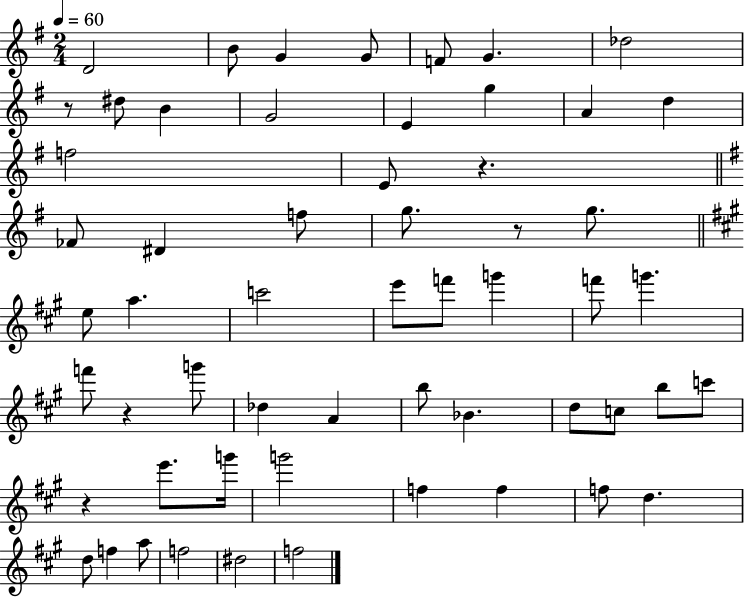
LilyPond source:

{
  \clef treble
  \numericTimeSignature
  \time 2/4
  \key g \major
  \tempo 4 = 60
  d'2 | b'8 g'4 g'8 | f'8 g'4. | des''2 | \break r8 dis''8 b'4 | g'2 | e'4 g''4 | a'4 d''4 | \break f''2 | e'8 r4. | \bar "||" \break \key g \major fes'8 dis'4 f''8 | g''8. r8 g''8. | \bar "||" \break \key a \major e''8 a''4. | c'''2 | e'''8 f'''8 g'''4 | f'''8 g'''4. | \break f'''8 r4 g'''8 | des''4 a'4 | b''8 bes'4. | d''8 c''8 b''8 c'''8 | \break r4 e'''8. g'''16 | g'''2 | f''4 f''4 | f''8 d''4. | \break d''8 f''4 a''8 | f''2 | dis''2 | f''2 | \break \bar "|."
}